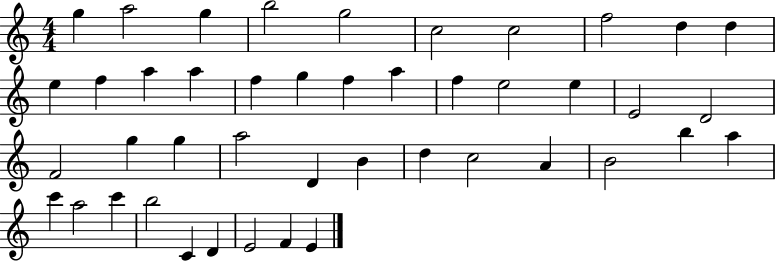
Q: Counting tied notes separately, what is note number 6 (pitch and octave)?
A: C5